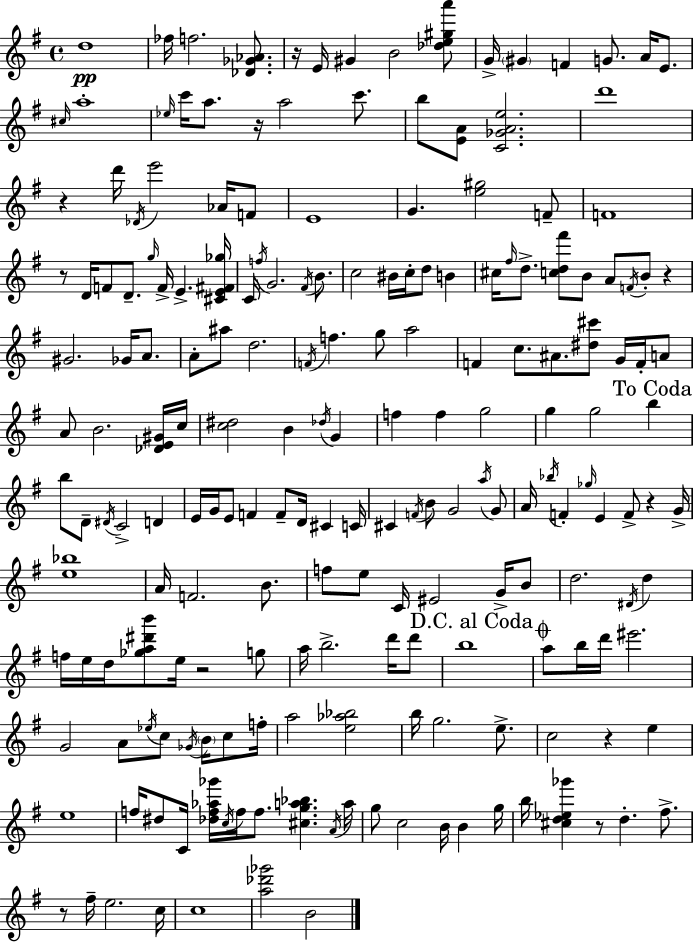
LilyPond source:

{
  \clef treble
  \time 4/4
  \defaultTimeSignature
  \key g \major
  d''1\pp | fes''16 f''2. <des' ges' aes'>8. | r16 e'16 gis'4 b'2 <des'' e'' gis'' a'''>8 | g'16-> \parenthesize gis'4 f'4 g'8. a'16 e'8. | \break \grace { cis''16 } a''1-. | \grace { ees''16 } c'''16 a''8. r16 a''2 c'''8. | b''8 <e' a'>8 <c' ges' a' e''>2. | d'''1 | \break r4 d'''16 \acciaccatura { des'16 } e'''2 aes'16 f'8 | e'1 | g'4. <e'' gis''>2 f'8-- | f'1 | \break r8 d'16 f'8 d'8.-- \grace { g''16 } f'16-> e'4.-> <cis' e' fis' ges''>16 | c'16 \acciaccatura { f''16 } g'2. \acciaccatura { fis'16 } b'8. | c''2 bis'16 c''16-. d''8 b'4 | cis''16 \grace { fis''16 } d''8.-> <c'' d'' fis'''>8 b'8 a'8 \acciaccatura { f'16 } b'8-. r4 | \break gis'2. ges'16 a'8. | a'8-. ais''8 d''2. | \acciaccatura { f'16 } f''4. g''8 a''2 | f'4 c''8. ais'8. <dis'' cis'''>8 g'16 f'16-. a'8 | \break a'8 b'2. <des' e' gis'>16 c''16 | <c'' dis''>2 b'4 \acciaccatura { des''16 } g'4 | f''4 f''4 g''2 | g''4 g''2 b''4 | \break \once \override Score.RehearsalMark.break-visibility = #begin-of-line-invisible \once \override Score.RehearsalMark.self-alignment-X = #RIGHT \mark "To Coda" b''8 d'8-- \acciaccatura { dis'16 } c'2-> d'4 | e'16 g'16 e'8 f'4 f'8-- d'16 cis'4 c'16 | cis'4 \acciaccatura { f'16 } b'8 g'2 \acciaccatura { a''16 } g'8 | a'16 \acciaccatura { bes''16 } f'4-. \grace { ges''16 } e'4 f'8-> r4 g'16-> | \break <e'' bes''>1 | a'16 f'2. b'8. | f''8 e''8 c'16 eis'2 g'16-> b'8 | d''2. \acciaccatura { dis'16 } d''4 | \break f''16 e''16 d''16 <ges'' a'' dis''' b'''>8 e''16 r2 g''8 | a''16 b''2.-> d'''16 d'''8 | b''1 | \once \override Score.RehearsalMark.break-visibility = #begin-of-line-invisible \once \override Score.RehearsalMark.self-alignment-X = #RIGHT \mark "D.C. al Coda" <>^\markup { \musicglyph "scripts.coda" } a''8 b''16 d'''16 eis'''2. | \break g'2 a'8 \acciaccatura { ees''16 } c''8 \acciaccatura { ges'16 } \parenthesize b'16 c''8 f''16-. | a''2 <e'' aes'' bes''>2 | b''16 g''2. e''8.-> | c''2 r4 e''4 | \break e''1 | f''16 dis''8 c'16 <des'' f'' aes'' ges'''>16 \acciaccatura { c''16 } f''16 f''8. <cis'' g'' a'' bes''>4. \acciaccatura { a'16 } a''16 | g''8 c''2 b'16 b'4 g''16 | b''16 <cis'' d'' ees'' ges'''>4 r8 d''4.-. fis''8.-> | \break r8 fis''16-- e''2. c''16 | c''1 | <a'' des''' ges'''>2 b'2 | \bar "|."
}